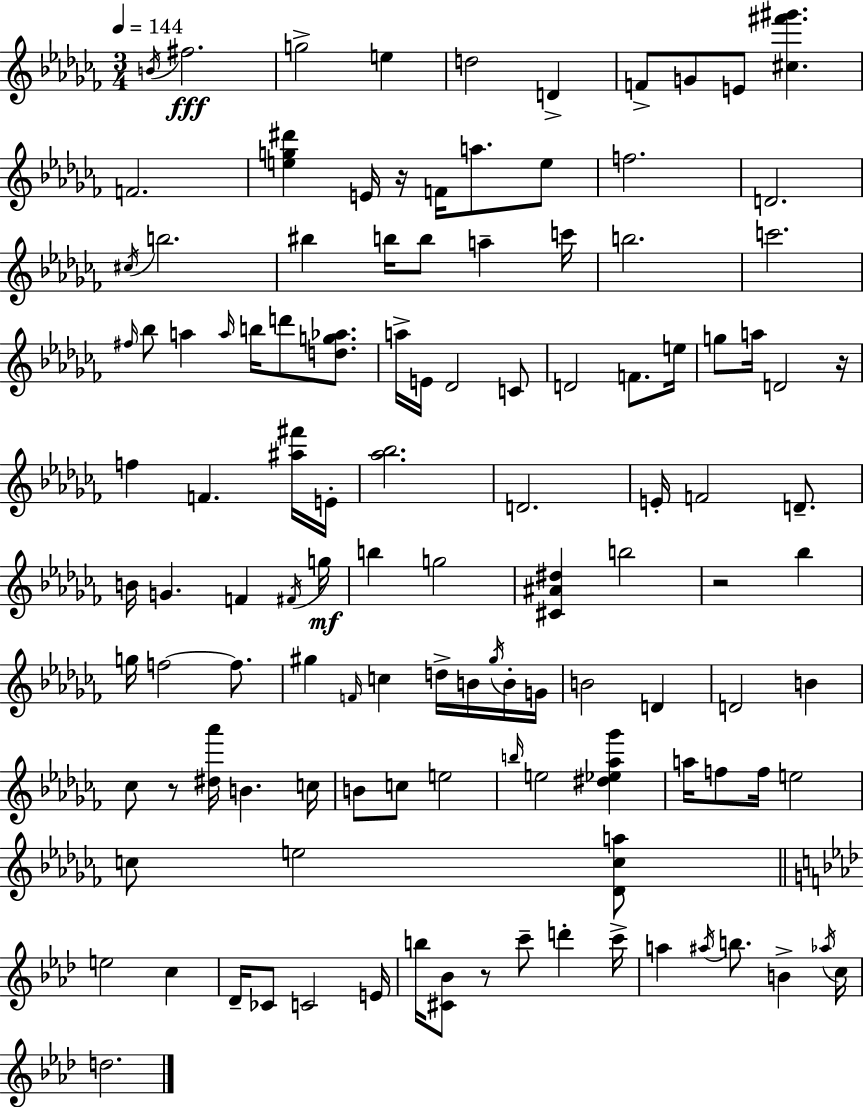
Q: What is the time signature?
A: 3/4